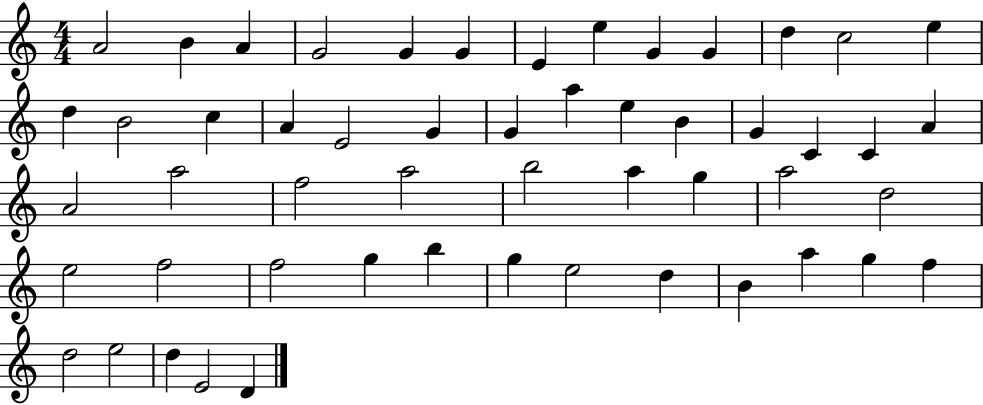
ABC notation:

X:1
T:
M:4/4
L:1/8
K:C
A4 B2 A2 | G4 G2 G2 | E2 e2 G2 G2 | d2 c4 e2 |
d2 B4 c2 | A2 E4 G2 | G2 a2 e2 B2 | G2 C2 C2 A2 |
A4 a4 | f4 a4 | b4 a2 g2 | a4 d4 |
e4 f4 | f4 g2 b2 | g2 e4 d2 | B2 a2 g2 f2 |
d4 e4 | d2 E4 D2 |]